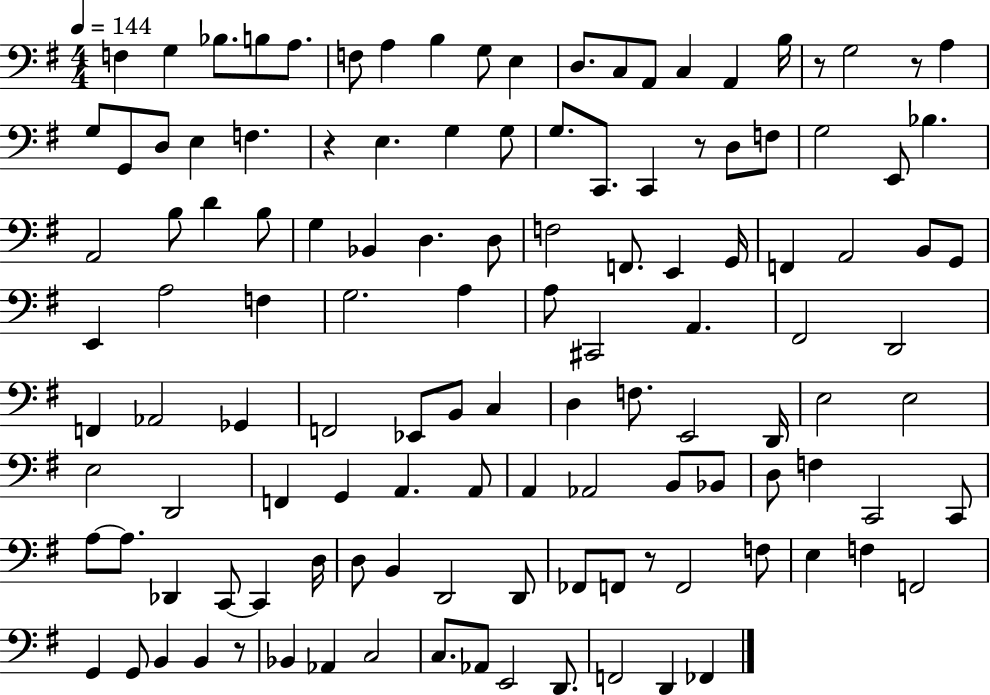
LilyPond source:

{
  \clef bass
  \numericTimeSignature
  \time 4/4
  \key g \major
  \tempo 4 = 144
  f4 g4 bes8. b8 a8. | f8 a4 b4 g8 e4 | d8. c8 a,8 c4 a,4 b16 | r8 g2 r8 a4 | \break g8 g,8 d8 e4 f4. | r4 e4. g4 g8 | g8. c,8. c,4 r8 d8 f8 | g2 e,8 bes4. | \break a,2 b8 d'4 b8 | g4 bes,4 d4. d8 | f2 f,8. e,4 g,16 | f,4 a,2 b,8 g,8 | \break e,4 a2 f4 | g2. a4 | a8 cis,2 a,4. | fis,2 d,2 | \break f,4 aes,2 ges,4 | f,2 ees,8 b,8 c4 | d4 f8. e,2 d,16 | e2 e2 | \break e2 d,2 | f,4 g,4 a,4. a,8 | a,4 aes,2 b,8 bes,8 | d8 f4 c,2 c,8 | \break a8~ a8. des,4 c,8~ c,4 d16 | d8 b,4 d,2 d,8 | fes,8 f,8 r8 f,2 f8 | e4 f4 f,2 | \break g,4 g,8 b,4 b,4 r8 | bes,4 aes,4 c2 | c8. aes,8 e,2 d,8. | f,2 d,4 fes,4 | \break \bar "|."
}